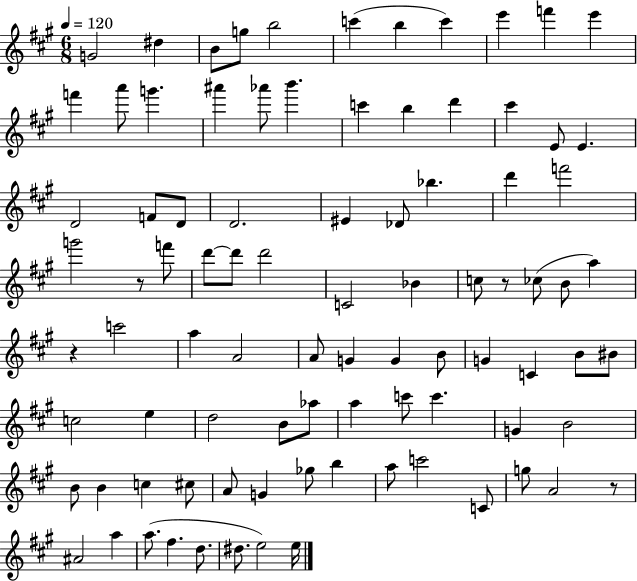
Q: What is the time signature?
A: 6/8